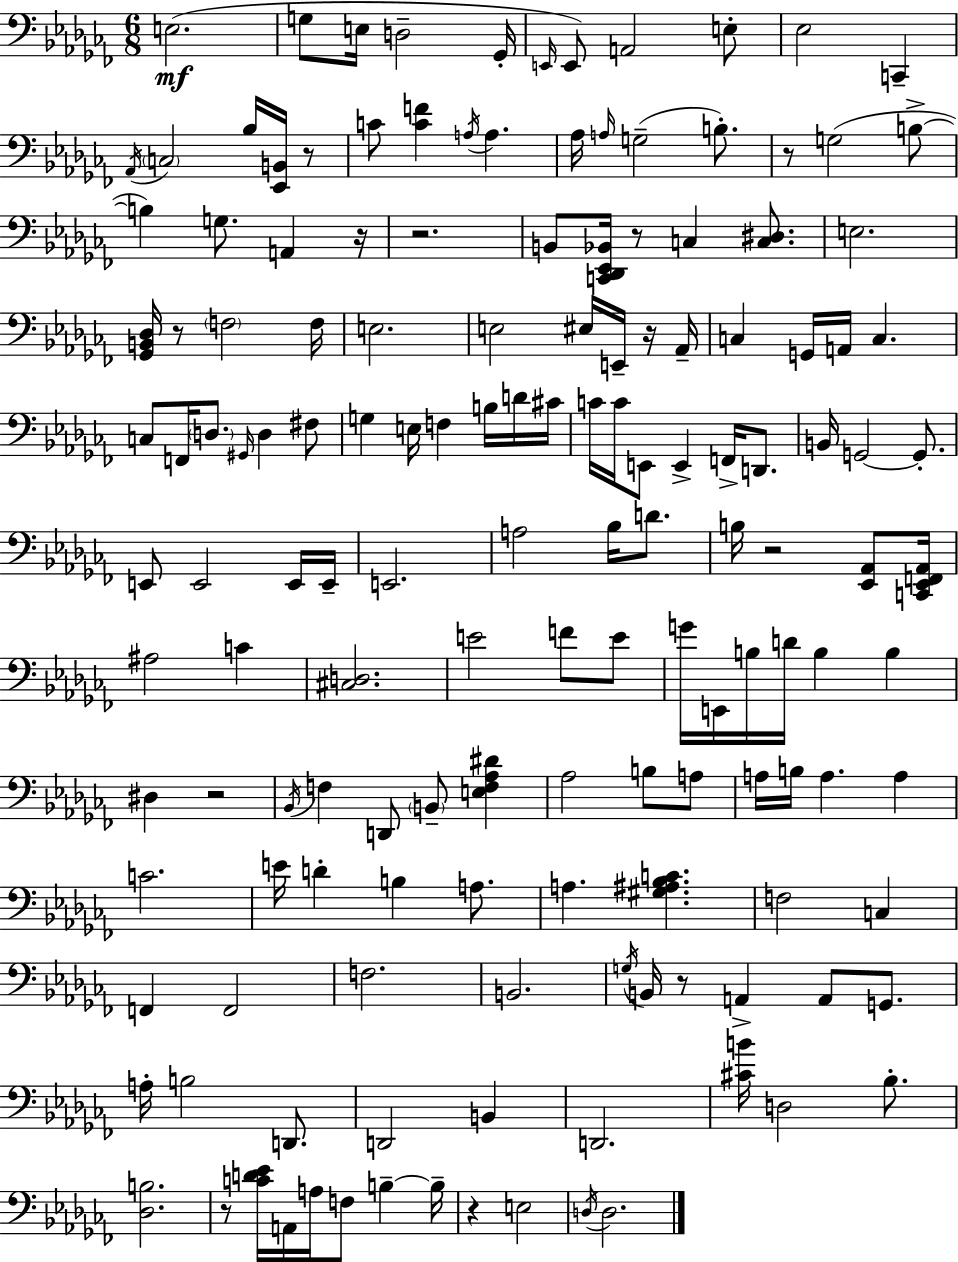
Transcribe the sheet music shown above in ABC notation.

X:1
T:
M:6/8
L:1/8
K:Abm clef=bass
(!mf!=E,6 | =G, =E,/2 !tenuto!=D,4 ._G,,/2 | {=E,,/2} =E,,) =A,,4 .=E, | E,4 !tenuto!=C,,2 |
{/A,,/2} =C,4 B,/2 [E,,=B,,]/2 z | =C [=C=F]2 {/=A,/2} =A,3 | A,/2 {=A,/2} (!tenuto!=G,4 .=B,3/2) | z (=G,4 !accent!=B,- |
=B,2) =G,3/2 =A,,2 z/2 | z6 | =B,, [=C,,D,,E,,_B,,]/2 z =C,2 [=C,^D,]3/2 | =E,6 |
[G,,=B,,D,]/2 z =F,4 =F,/2 | =E,6 | =E,4 ^E,/2 !tenuto!=E,,/2 z/2 !tenuto!A,,/2 | =C,2 =G,,/2 =A,,/2 =C,3 |
=C, =F,,/2 =D,3/2 {^G,,/2} =D,2 ^F, | =G,2 =E,/2 =F,2 =B,/2 =D/2 ^C/2 | =C/2 =C/2 =E,, !accent!=E,,2 !accent!=F,,/2 =D,,3/2 | =B,,/2 =G,,4- .=G,,3/2 |
=E,, =E,,4 =E,,/2 !tenuto!=E,,/2 | =E,,6 | =A,4 B,/2 =D3/2 | =B,/2 z4 [E,,A,,] [=C,,E,,=F,,A,,]/2 |
^A,4 =C2 | [^C,=D,]6 | =E4 =F =E | =G/2 =E,,/2 =B,/2 =D/2 =B,2 =B,2 |
^D,2 z4 | {/B,,/2} =F,2 =D,, !tenuto!=B,, [=E,=F,A,^D]2 | A,4 =B, =A, | =A,/2 =B,/2 =A,3 =A,2 |
=C6 | =E/2 .=D2 =B,2 =A,3/2 | =A,3 [^G,^A,B,=C]3 | =F,4 =C,2 |
=F,,2 =F,,4 | =F,6 | =B,,6 | {/=G,/2} =B,,/2 z !accent!=A,,2 =A,, =G,,3/2 |
.=A,/2 =B,4 =D,,3/2 | =D,,4 =B,,2 | =D,,6 | [^C=B]/2 =D,4 ._B,3/2 |
[D,=B,]6 | z [=C=DE]/2 =A,,/2 =A,/2 =F, !tenuto!=B,2- !tenuto!=B,/2 | z2 =E,4 | {/=D,/2} =D,6 |]